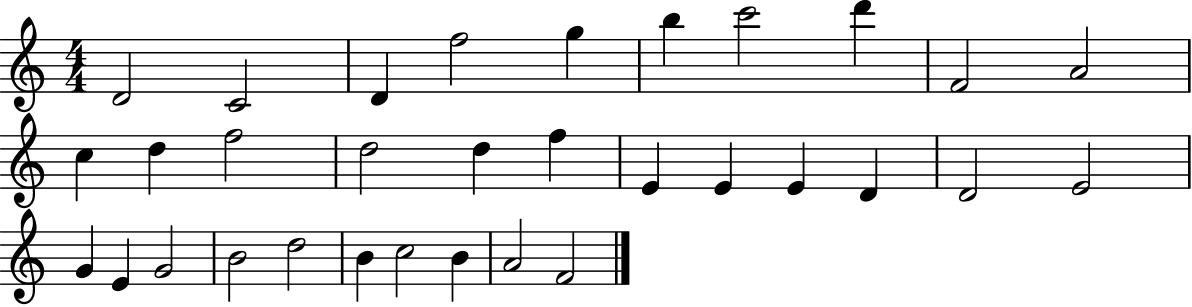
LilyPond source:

{
  \clef treble
  \numericTimeSignature
  \time 4/4
  \key c \major
  d'2 c'2 | d'4 f''2 g''4 | b''4 c'''2 d'''4 | f'2 a'2 | \break c''4 d''4 f''2 | d''2 d''4 f''4 | e'4 e'4 e'4 d'4 | d'2 e'2 | \break g'4 e'4 g'2 | b'2 d''2 | b'4 c''2 b'4 | a'2 f'2 | \break \bar "|."
}